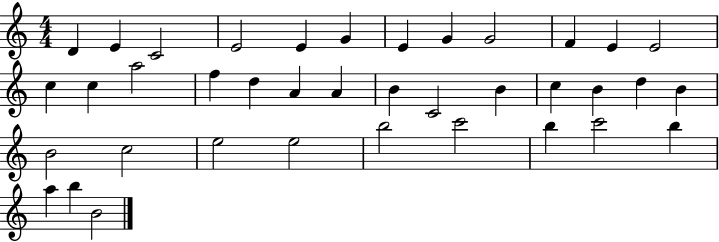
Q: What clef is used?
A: treble